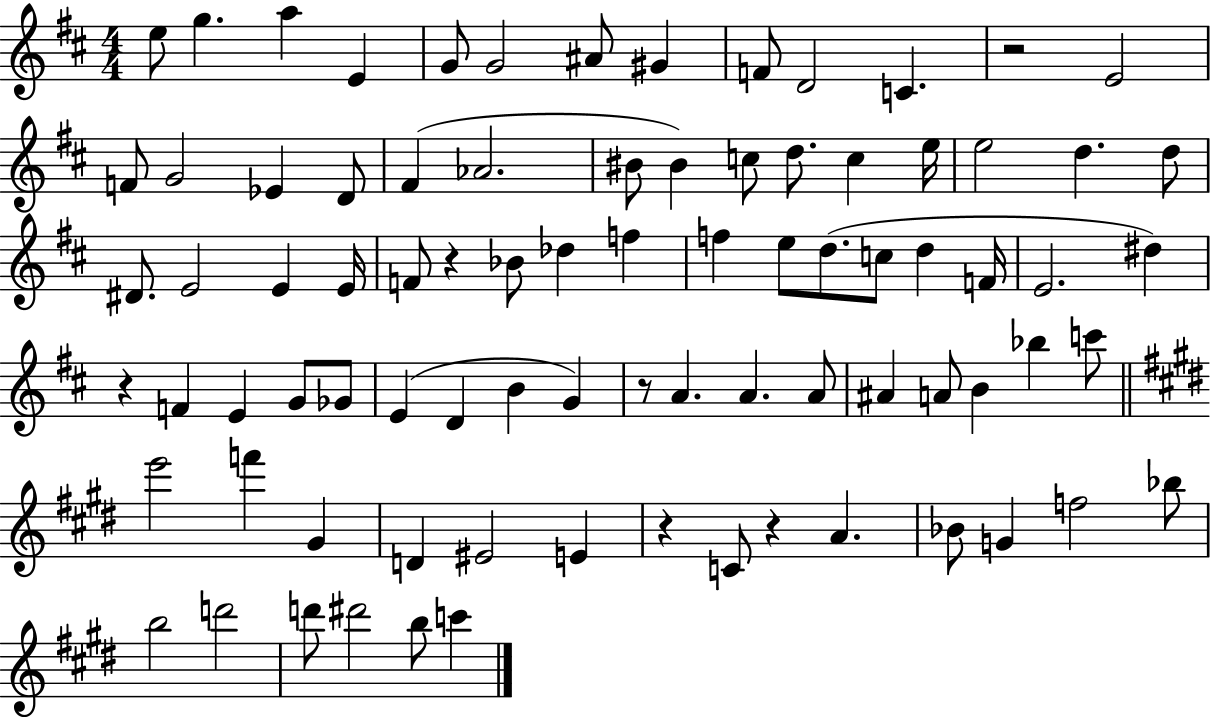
X:1
T:
M:4/4
L:1/8
K:D
e g3 a2 E2 | G G4 ^A ^G2 | =F D4 =C3 | z4 E4 |
=F G4 _E2 D | (F2 _A6 | ^B ^B2) =c d3/2 =c2 e/2 | e4 d3 d |
^D3/2 E4 E2 E/2 | =F z2 _B _d2 =f2 | =f2 e (d3/2 =c d2 =F/2 | E6 ^d2) |
z2 =F2 E2 G _G | (E2 D2 B2 G2) | z A3 A3 A | ^A2 =A B2 _b2 =c' ||
K:E
e'4 =f'2 G2 | =D2 ^E4 =E2 | z2 =C z2 A3 | _B =G2 =f4 _b |
b4 =d'4 | =d' ^d'4 b =c'2 |]